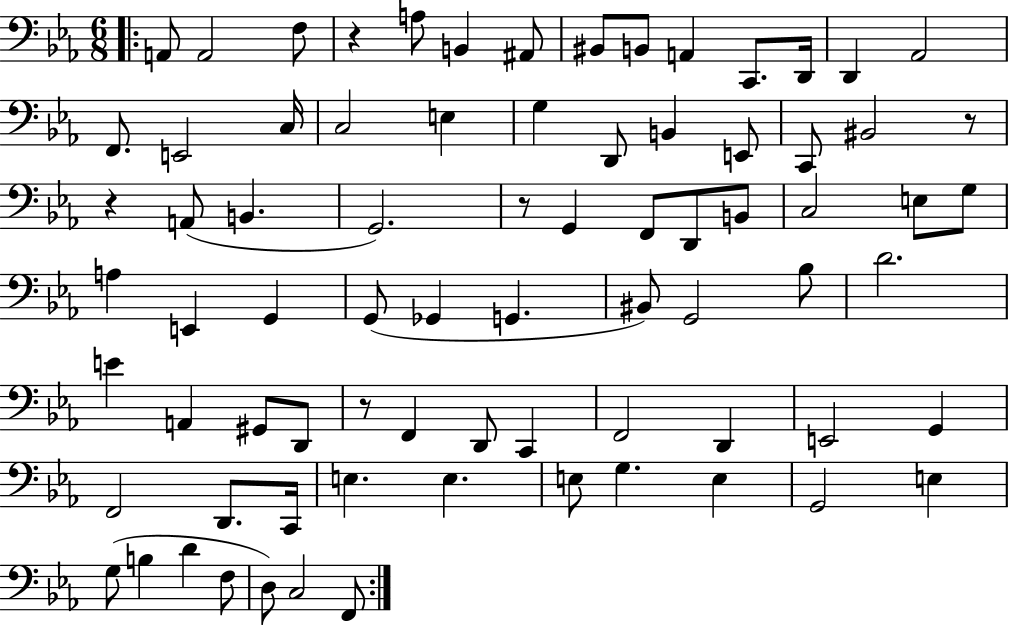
A2/e A2/h F3/e R/q A3/e B2/q A#2/e B#2/e B2/e A2/q C2/e. D2/s D2/q Ab2/h F2/e. E2/h C3/s C3/h E3/q G3/q D2/e B2/q E2/e C2/e B#2/h R/e R/q A2/e B2/q. G2/h. R/e G2/q F2/e D2/e B2/e C3/h E3/e G3/e A3/q E2/q G2/q G2/e Gb2/q G2/q. B#2/e G2/h Bb3/e D4/h. E4/q A2/q G#2/e D2/e R/e F2/q D2/e C2/q F2/h D2/q E2/h G2/q F2/h D2/e. C2/s E3/q. E3/q. E3/e G3/q. E3/q G2/h E3/q G3/e B3/q D4/q F3/e D3/e C3/h F2/e